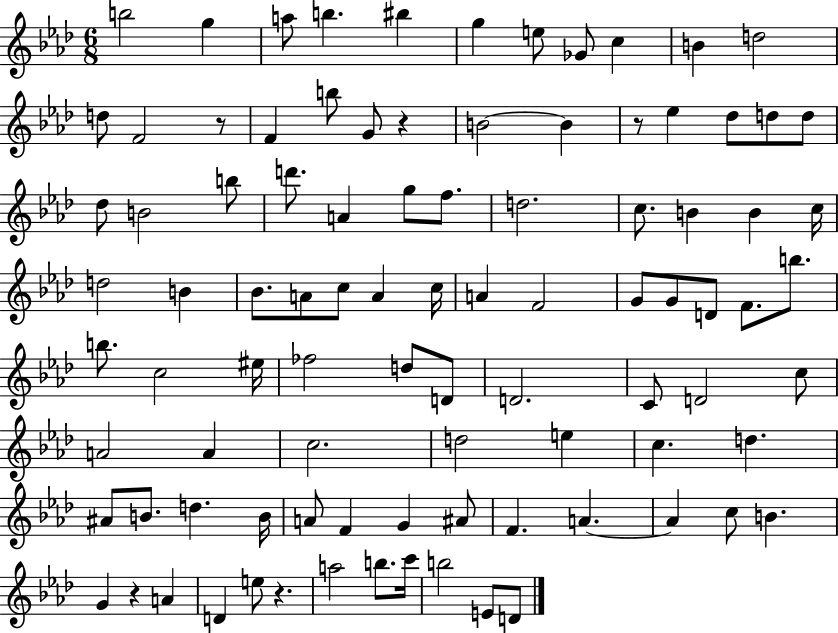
{
  \clef treble
  \numericTimeSignature
  \time 6/8
  \key aes \major
  b''2 g''4 | a''8 b''4. bis''4 | g''4 e''8 ges'8 c''4 | b'4 d''2 | \break d''8 f'2 r8 | f'4 b''8 g'8 r4 | b'2~ b'4 | r8 ees''4 des''8 d''8 d''8 | \break des''8 b'2 b''8 | d'''8. a'4 g''8 f''8. | d''2. | c''8. b'4 b'4 c''16 | \break d''2 b'4 | bes'8. a'8 c''8 a'4 c''16 | a'4 f'2 | g'8 g'8 d'8 f'8. b''8. | \break b''8. c''2 eis''16 | fes''2 d''8 d'8 | d'2. | c'8 d'2 c''8 | \break a'2 a'4 | c''2. | d''2 e''4 | c''4. d''4. | \break ais'8 b'8. d''4. b'16 | a'8 f'4 g'4 ais'8 | f'4. a'4.~ | a'4 c''8 b'4. | \break g'4 r4 a'4 | d'4 e''8 r4. | a''2 b''8. c'''16 | b''2 e'8 d'8 | \break \bar "|."
}